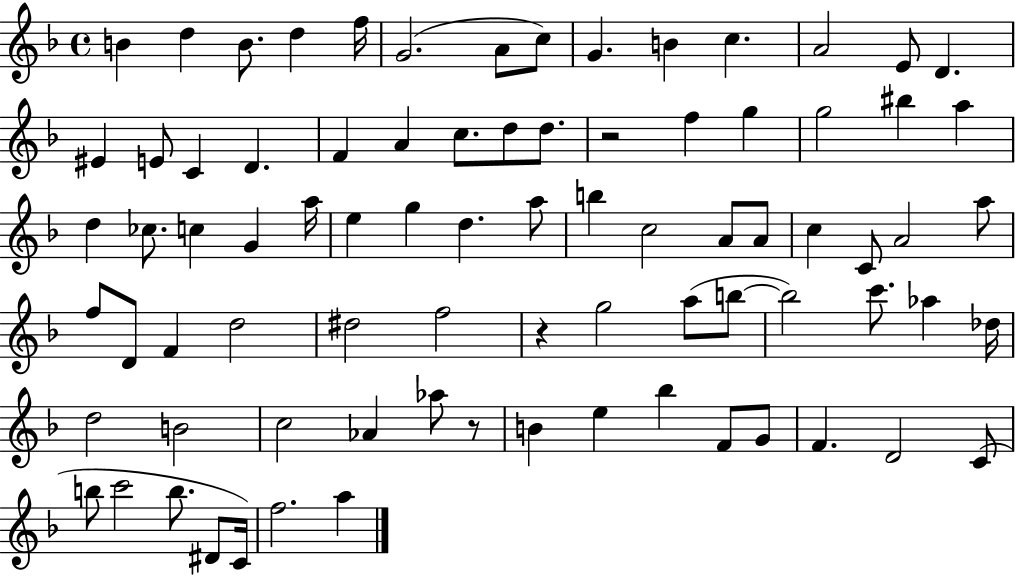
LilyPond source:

{
  \clef treble
  \time 4/4
  \defaultTimeSignature
  \key f \major
  b'4 d''4 b'8. d''4 f''16 | g'2.( a'8 c''8) | g'4. b'4 c''4. | a'2 e'8 d'4. | \break eis'4 e'8 c'4 d'4. | f'4 a'4 c''8. d''8 d''8. | r2 f''4 g''4 | g''2 bis''4 a''4 | \break d''4 ces''8. c''4 g'4 a''16 | e''4 g''4 d''4. a''8 | b''4 c''2 a'8 a'8 | c''4 c'8 a'2 a''8 | \break f''8 d'8 f'4 d''2 | dis''2 f''2 | r4 g''2 a''8( b''8~ | b''2) c'''8. aes''4 des''16 | \break d''2 b'2 | c''2 aes'4 aes''8 r8 | b'4 e''4 bes''4 f'8 g'8 | f'4. d'2 c'8( | \break b''8 c'''2 b''8. dis'8 c'16) | f''2. a''4 | \bar "|."
}